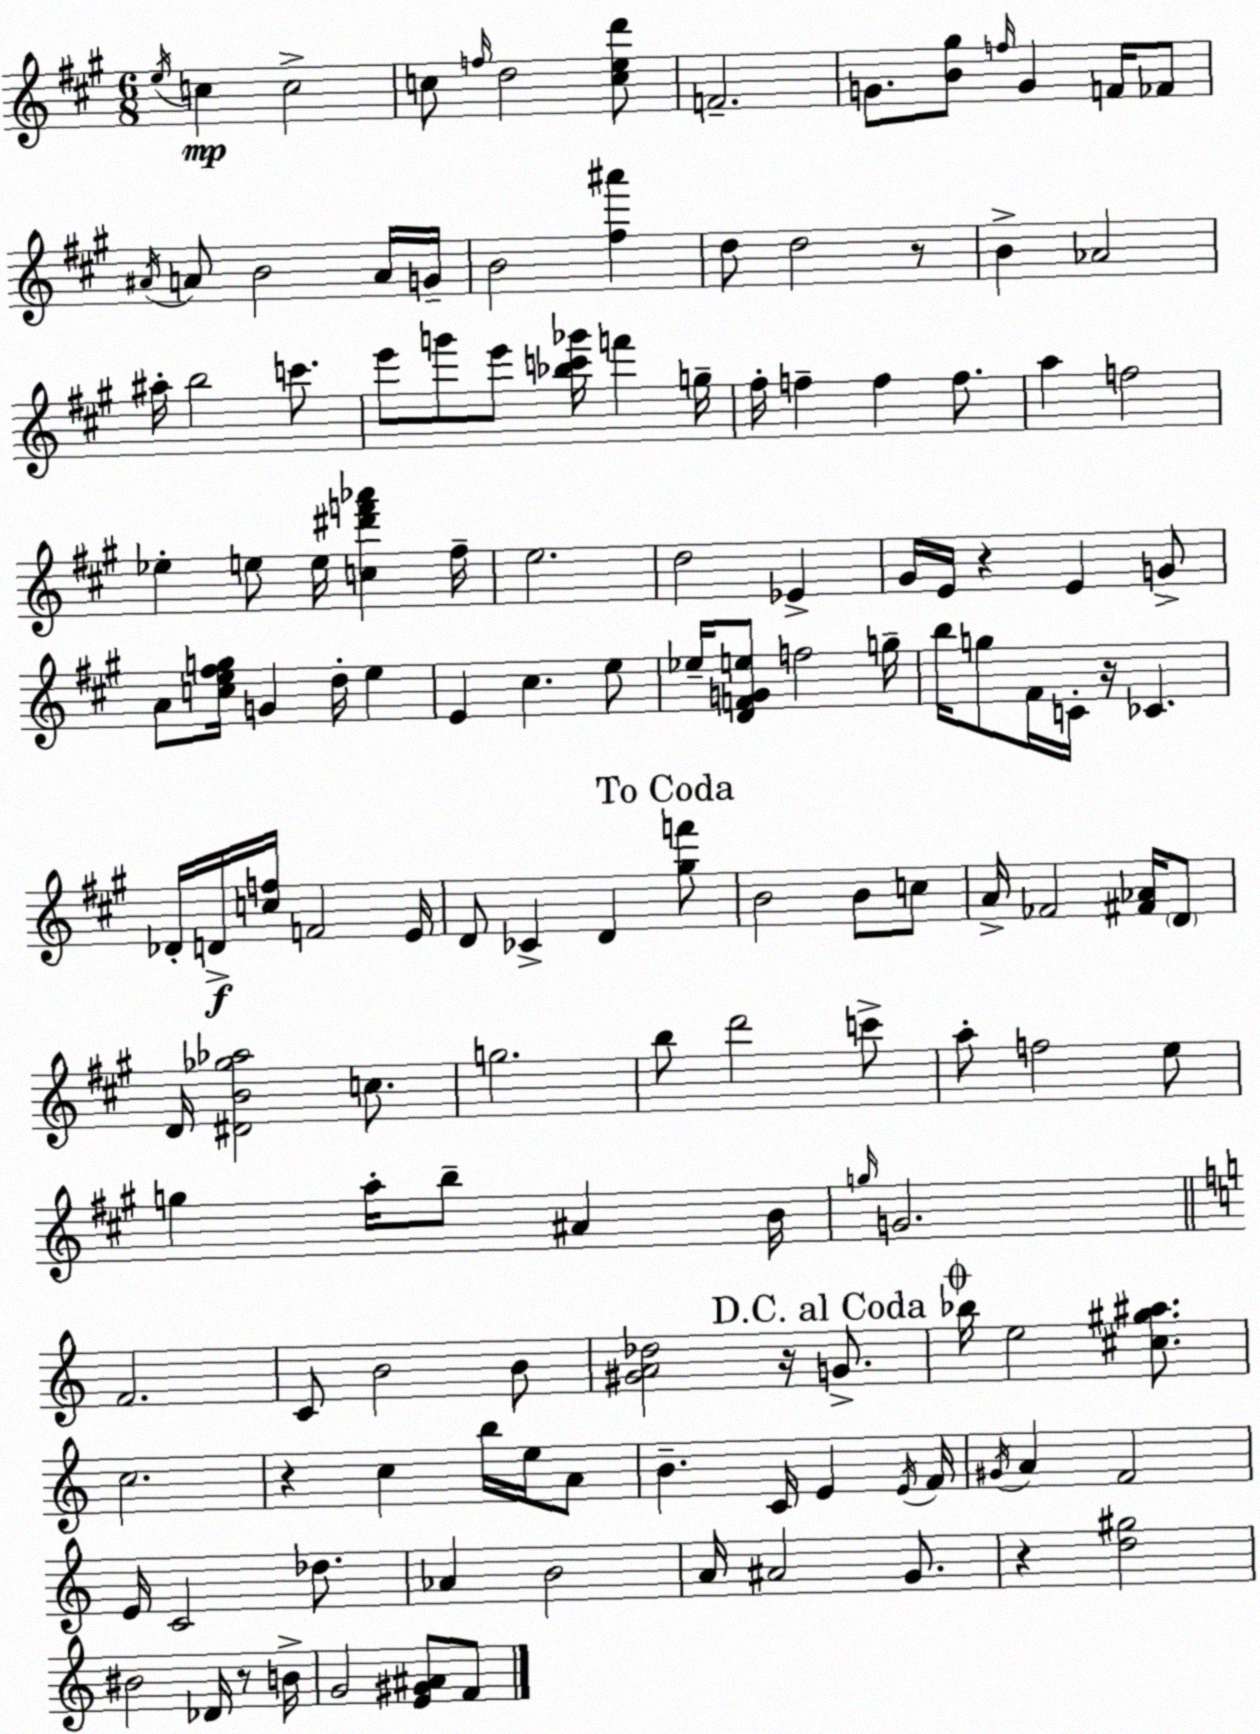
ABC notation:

X:1
T:
M:6/8
L:1/8
K:A
{/e/2} !mp!=c2 !accent!=c4 | =c {=f/2} d4 [=ced'] | !tenuto!=F6 | =G3/2 [B^g] {=f/2} =G2 =F/2 _F |
{/^A/2} =A B4 =A/2 !tenuto!=G/2 | B4 [f^a']2 | d d4 z | !accent!B2 _A4 |
.^a/2 b4 =c'3/2 | e' =g' e' [_b=c'_g']/2 =f'2 !tenuto!=g/2 | .f/2 !tenuto!=f2 =f2 =f3/2 | a2 =f4 |
._e2 =e =e/2 [=c^d'=f'_a']2 !tenuto!^f/2 | e6 | d4 !accent!_E2 | G/2 E/2 z2 E2 !accent!=G |
A [=cef=g]/2 =G2 .d/2 e2 | E2 c3 e | !tenuto!_e/2 [D=F=G=e] =f4 !tenuto!=g/2 | b/2 =g F/2 .=C/2 z/2 _C3 |
._D/2 !f!!accent!=D/2 [=c=f]/2 =F4 E/2 | D !accent!_C2 D2 [g=f'] "^To Coda"| B4 B =c | !accent!A/2 _F4 [^F_A]/2 D |
D/2 [^DB_g_a]4 =c3/2 | =g6 | b d'4 !accent!=c' | .a =f4 e |
=g2 .a/2 !tenuto!b ^A2 B/2 | {=g/2} =G6 ||
K:C
F6 | C B4 B | [^GA_d]4 z/2 !accent!=G3/2 "^D.C. al Coda"| !coda!_b/2 e4 [^c^g^a]3/2 |
c6 | z2 c2 b/2 e/2 A | !tenuto!B3 C/2 E2 {/E/2} F/2 | {/^G/2} A2 F4 |
E/2 C4 _d3/2 | _A2 B4 | A/2 ^A4 G3/2 | z2 [d^g]4 |
^B4 _D/2 z !accent!=B/2 | G4 [E^G^A] F |]